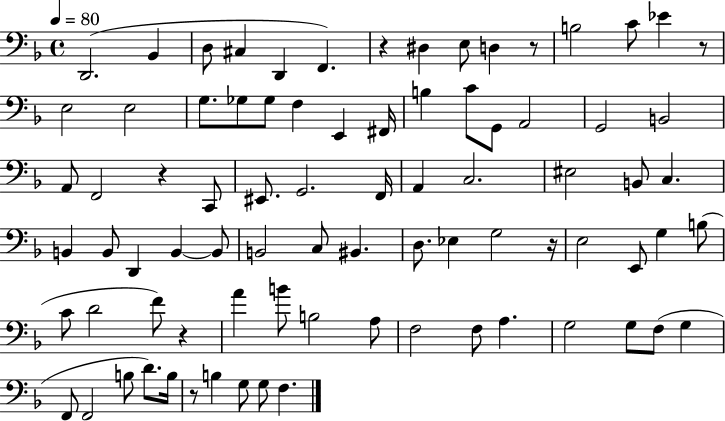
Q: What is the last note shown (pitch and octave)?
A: F3